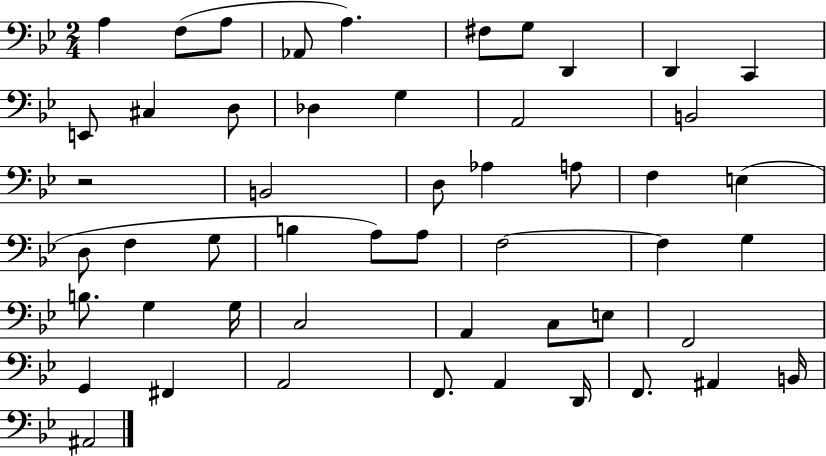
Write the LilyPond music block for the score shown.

{
  \clef bass
  \numericTimeSignature
  \time 2/4
  \key bes \major
  a4 f8( a8 | aes,8 a4.) | fis8 g8 d,4 | d,4 c,4 | \break e,8 cis4 d8 | des4 g4 | a,2 | b,2 | \break r2 | b,2 | d8 aes4 a8 | f4 e4( | \break d8 f4 g8 | b4 a8) a8 | f2~ | f4 g4 | \break b8. g4 g16 | c2 | a,4 c8 e8 | f,2 | \break g,4 fis,4 | a,2 | f,8. a,4 d,16 | f,8. ais,4 b,16 | \break ais,2 | \bar "|."
}